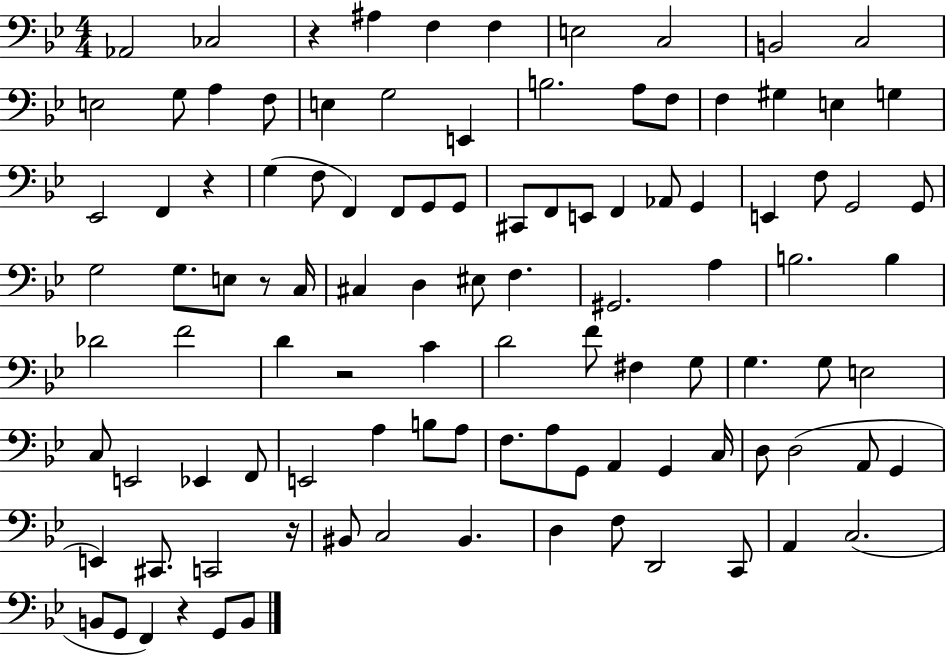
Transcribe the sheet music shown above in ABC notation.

X:1
T:
M:4/4
L:1/8
K:Bb clef=bass
_A,,4 _C,4 | z2 ^A,2 F,2 F,2 | =E,4 C,4 | =B,,4 C,4 |
=E,4 G, A,2 F, | =E,2 G,4 =E,,2 | =B,6 A, F, | F,2 ^G,2 =E,2 =G,2 |
E,,4 F,,2 z2 | (G,2 F, F,,2) F,, G,, G,, | ^C,, F,, =E,, F,,2 _A,, G,,2 | =E,,2 F, G,,4 G,, |
G,4 G,3/2 =E, z C,/2 | ^C,2 D,2 ^E, F,3 | ^G,,6 A,2 | =B,6 =B,2 |
_D4 F4 | D2 z4 C2 | D4 F ^F,2 G, | G,3 G, =E,4 |
C, =E,,4 _E,,2 F,, | =E,,4 A,2 =B, A, | F,3/2 A, G,, A,,2 G,,2 C,/2 | D, (D,4 A,, G,,2 |
=E,,2) ^C,,3/2 =C,,4 z/2 | ^B,, C,4 ^B,,3 | D,2 F, D,,4 C,, | A,,2 (C,6 |
=B,, G,, F,,2) z2 G,, =B,, |]